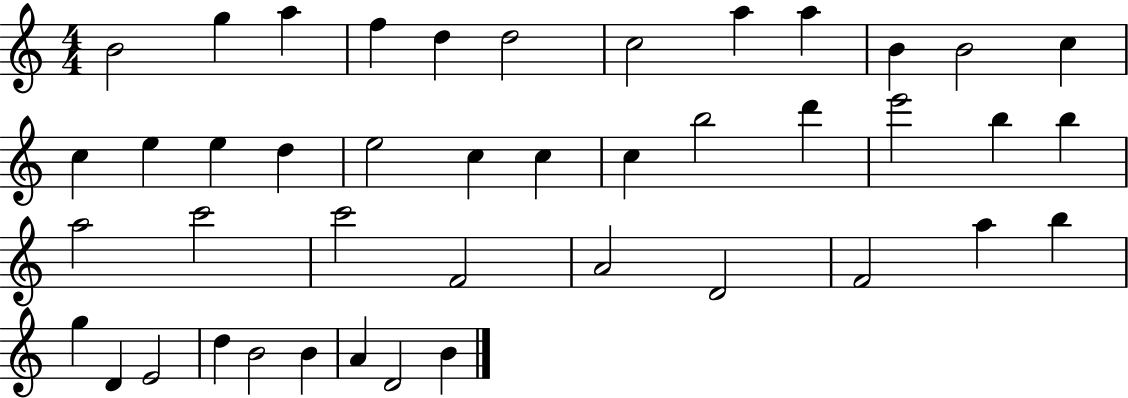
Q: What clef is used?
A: treble